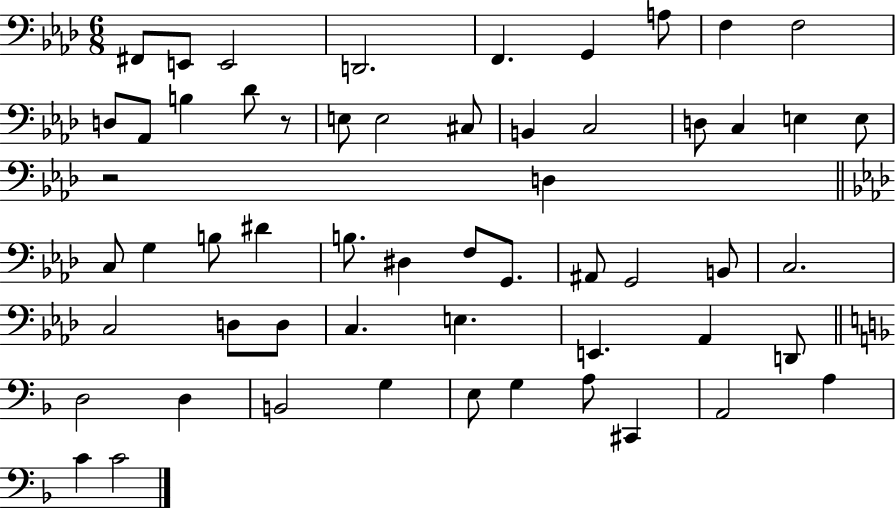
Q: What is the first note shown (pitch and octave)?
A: F#2